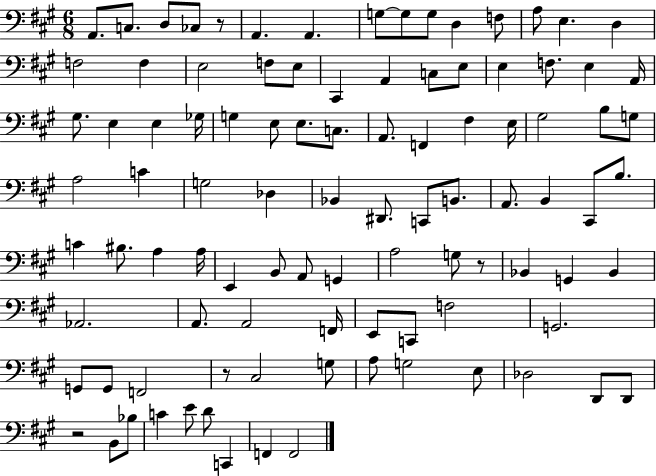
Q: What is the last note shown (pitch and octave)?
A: F2